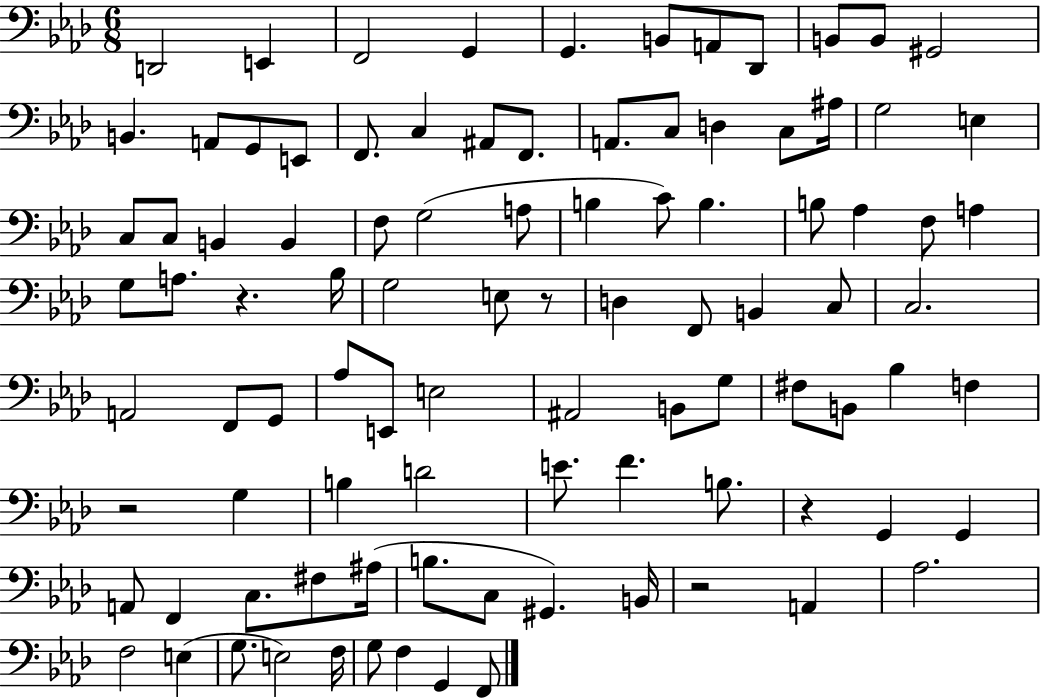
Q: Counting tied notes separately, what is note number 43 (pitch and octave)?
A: Bb3